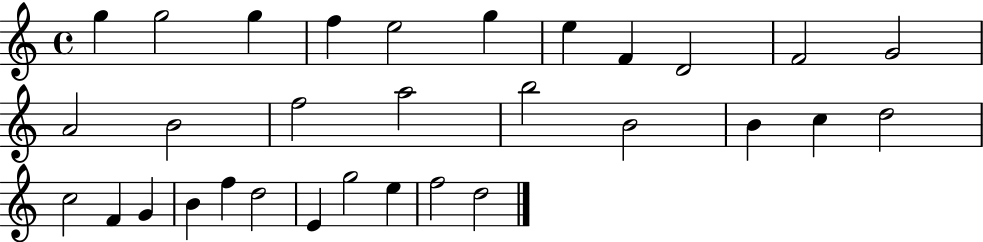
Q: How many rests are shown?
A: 0